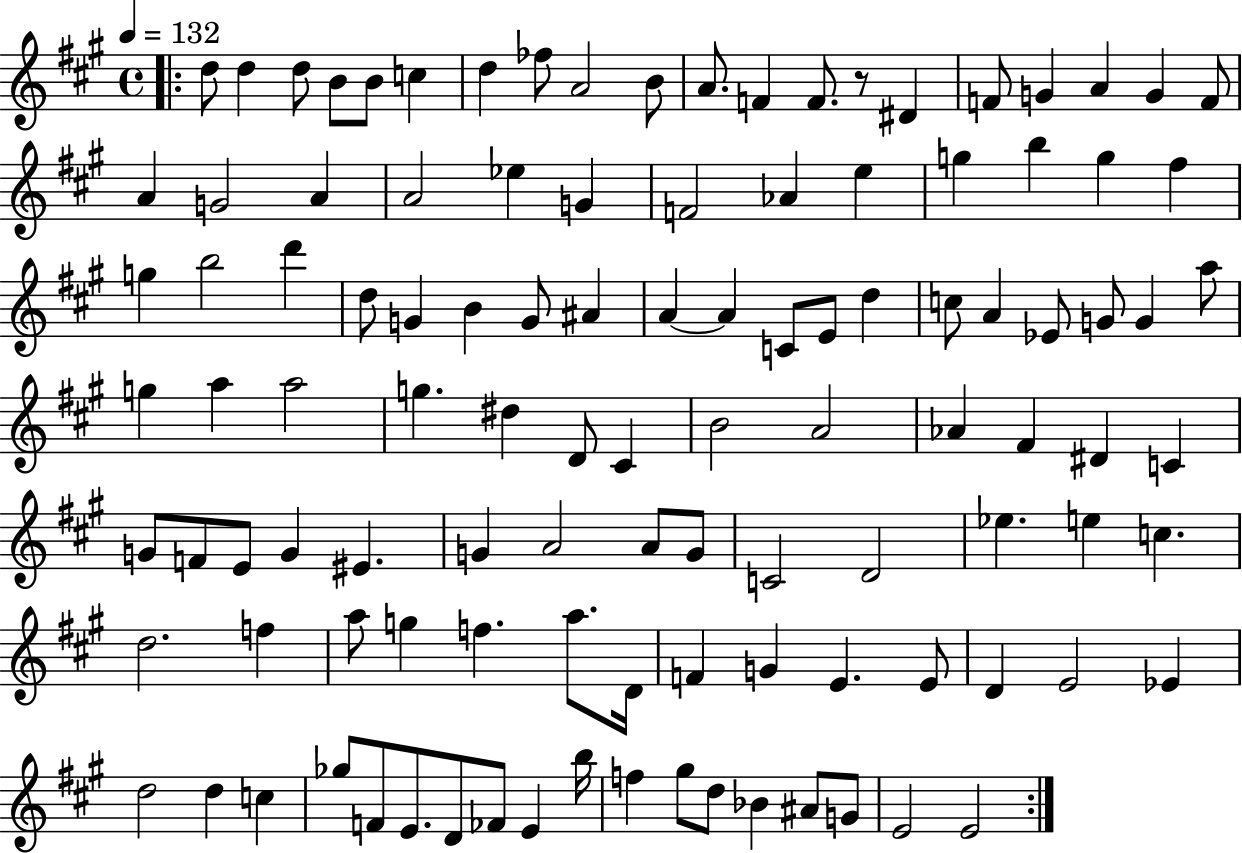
{
  \clef treble
  \time 4/4
  \defaultTimeSignature
  \key a \major
  \tempo 4 = 132
  \repeat volta 2 { \bar ".|:" d''8 d''4 d''8 b'8 b'8 c''4 | d''4 fes''8 a'2 b'8 | a'8. f'4 f'8. r8 dis'4 | f'8 g'4 a'4 g'4 f'8 | \break a'4 g'2 a'4 | a'2 ees''4 g'4 | f'2 aes'4 e''4 | g''4 b''4 g''4 fis''4 | \break g''4 b''2 d'''4 | d''8 g'4 b'4 g'8 ais'4 | a'4~ a'4 c'8 e'8 d''4 | c''8 a'4 ees'8 g'8 g'4 a''8 | \break g''4 a''4 a''2 | g''4. dis''4 d'8 cis'4 | b'2 a'2 | aes'4 fis'4 dis'4 c'4 | \break g'8 f'8 e'8 g'4 eis'4. | g'4 a'2 a'8 g'8 | c'2 d'2 | ees''4. e''4 c''4. | \break d''2. f''4 | a''8 g''4 f''4. a''8. d'16 | f'4 g'4 e'4. e'8 | d'4 e'2 ees'4 | \break d''2 d''4 c''4 | ges''8 f'8 e'8. d'8 fes'8 e'4 b''16 | f''4 gis''8 d''8 bes'4 ais'8 g'8 | e'2 e'2 | \break }
}